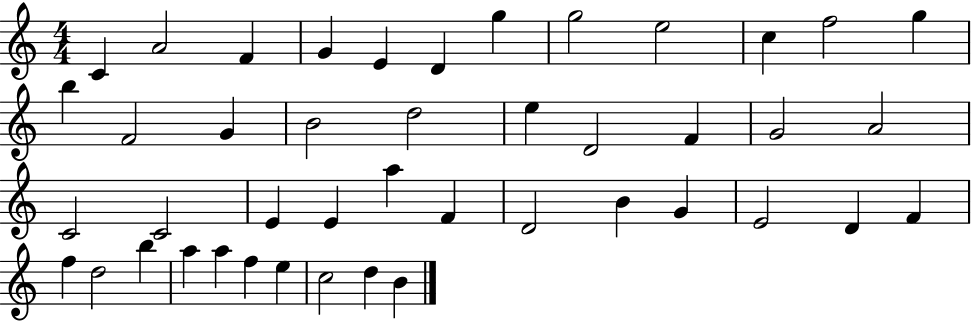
C4/q A4/h F4/q G4/q E4/q D4/q G5/q G5/h E5/h C5/q F5/h G5/q B5/q F4/h G4/q B4/h D5/h E5/q D4/h F4/q G4/h A4/h C4/h C4/h E4/q E4/q A5/q F4/q D4/h B4/q G4/q E4/h D4/q F4/q F5/q D5/h B5/q A5/q A5/q F5/q E5/q C5/h D5/q B4/q